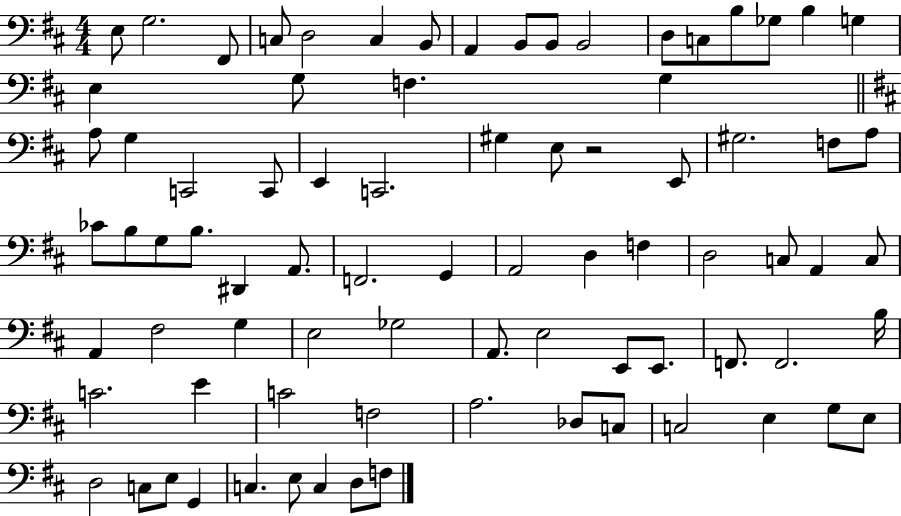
{
  \clef bass
  \numericTimeSignature
  \time 4/4
  \key d \major
  e8 g2. fis,8 | c8 d2 c4 b,8 | a,4 b,8 b,8 b,2 | d8 c8 b8 ges8 b4 g4 | \break e4 g8 f4. g4 | \bar "||" \break \key d \major a8 g4 c,2 c,8 | e,4 c,2. | gis4 e8 r2 e,8 | gis2. f8 a8 | \break ces'8 b8 g8 b8. dis,4 a,8. | f,2. g,4 | a,2 d4 f4 | d2 c8 a,4 c8 | \break a,4 fis2 g4 | e2 ges2 | a,8. e2 e,8 e,8. | f,8. f,2. b16 | \break c'2. e'4 | c'2 f2 | a2. des8 c8 | c2 e4 g8 e8 | \break d2 c8 e8 g,4 | c4. e8 c4 d8 f8 | \bar "|."
}